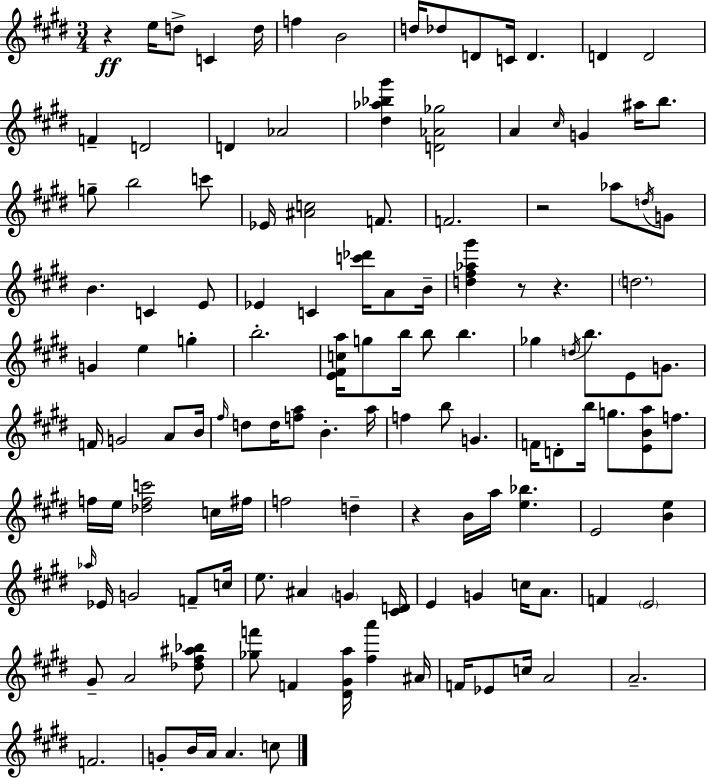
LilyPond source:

{
  \clef treble
  \numericTimeSignature
  \time 3/4
  \key e \major
  r4\ff e''16 d''8-> c'4 d''16 | f''4 b'2 | d''16 des''8 d'8 c'16 d'4. | d'4 d'2 | \break f'4-- d'2 | d'4 aes'2 | <dis'' aes'' bes'' gis'''>4 <d' aes' ges''>2 | a'4 \grace { cis''16 } g'4 ais''16 b''8. | \break g''8-- b''2 c'''8 | ees'16 <ais' c''>2 f'8. | f'2. | r2 aes''8 \acciaccatura { d''16 } g'8 | \break b'4. c'4 e'8 | ees'4 c'4 <c''' des'''>16 a'8 b'16-- | <d'' fis'' aes'' gis'''>4 r8 r4. | \parenthesize d''2. | \break g'4 e''4 g''4-. | b''2.-. | <e' fis' c'' a''>16 g''8 b''16 b''8 b''4. | ges''4 \acciaccatura { d''16 } b''8. e'8 g'8. | \break f'16 g'2 a'8 b'16 | \grace { fis''16 } d''8 d''16 <f'' a''>8 b'4.-. a''16 | f''4 b''8 g'4. | f'16 d'8-. b''16 g''8. <e' b' a''>8 f''8. | \break f''16 e''16 <des'' f'' c'''>2 c''16 fis''16 | f''2 d''4-- | r4 b'16 a''16 <e'' bes''>4. | e'2 <b' e''>4 | \break \grace { aes''16 } ees'16 g'2 f'8-- c''16 | e''8. ais'4 \parenthesize g'4 <cis' d'>16 | e'4 g'4 c''16 a'8. | f'4 \parenthesize e'2 | \break gis'8-- a'2 <des'' fis'' ais'' bes''>8 | <ges'' f'''>8 f'4 <dis' gis' a''>16 <fis'' a'''>4 ais'16 | f'16 ees'8 c''16 a'2 | a'2.-- | \break f'2. | g'8-. b'16 a'16 a'4. c''8 | \bar "|."
}